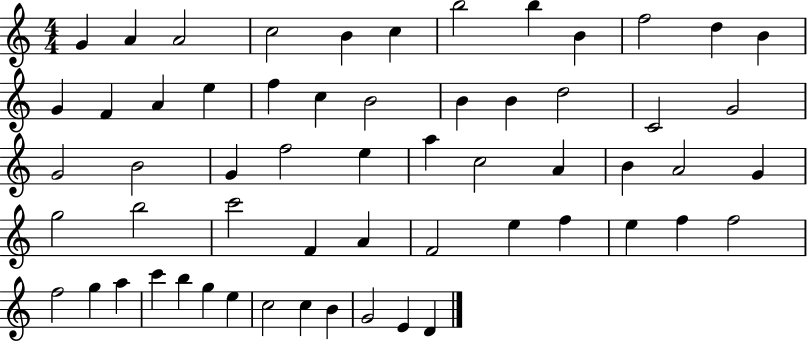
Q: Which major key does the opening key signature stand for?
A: C major